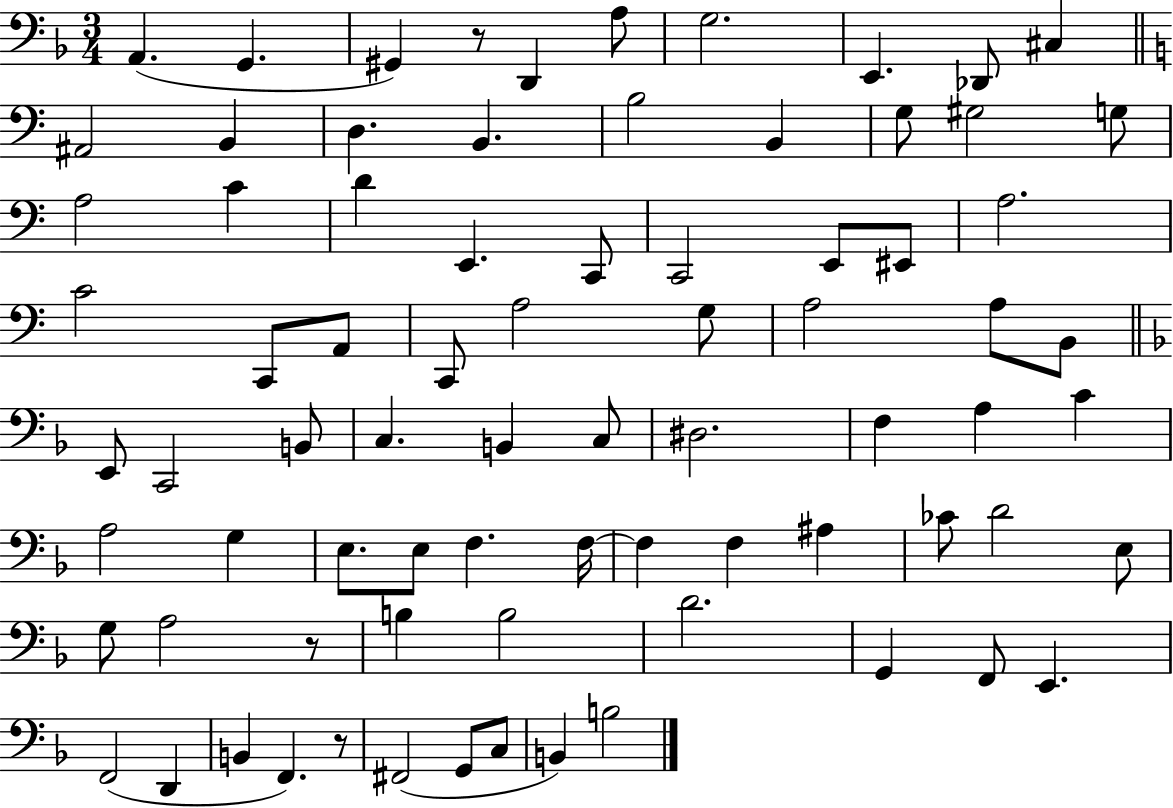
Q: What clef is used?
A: bass